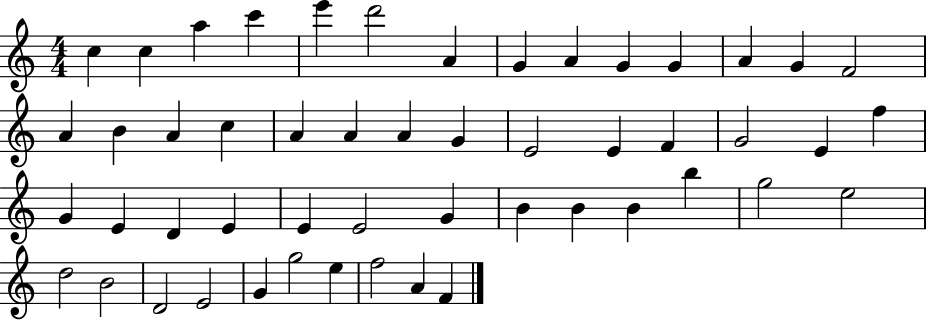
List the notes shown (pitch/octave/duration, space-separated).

C5/q C5/q A5/q C6/q E6/q D6/h A4/q G4/q A4/q G4/q G4/q A4/q G4/q F4/h A4/q B4/q A4/q C5/q A4/q A4/q A4/q G4/q E4/h E4/q F4/q G4/h E4/q F5/q G4/q E4/q D4/q E4/q E4/q E4/h G4/q B4/q B4/q B4/q B5/q G5/h E5/h D5/h B4/h D4/h E4/h G4/q G5/h E5/q F5/h A4/q F4/q